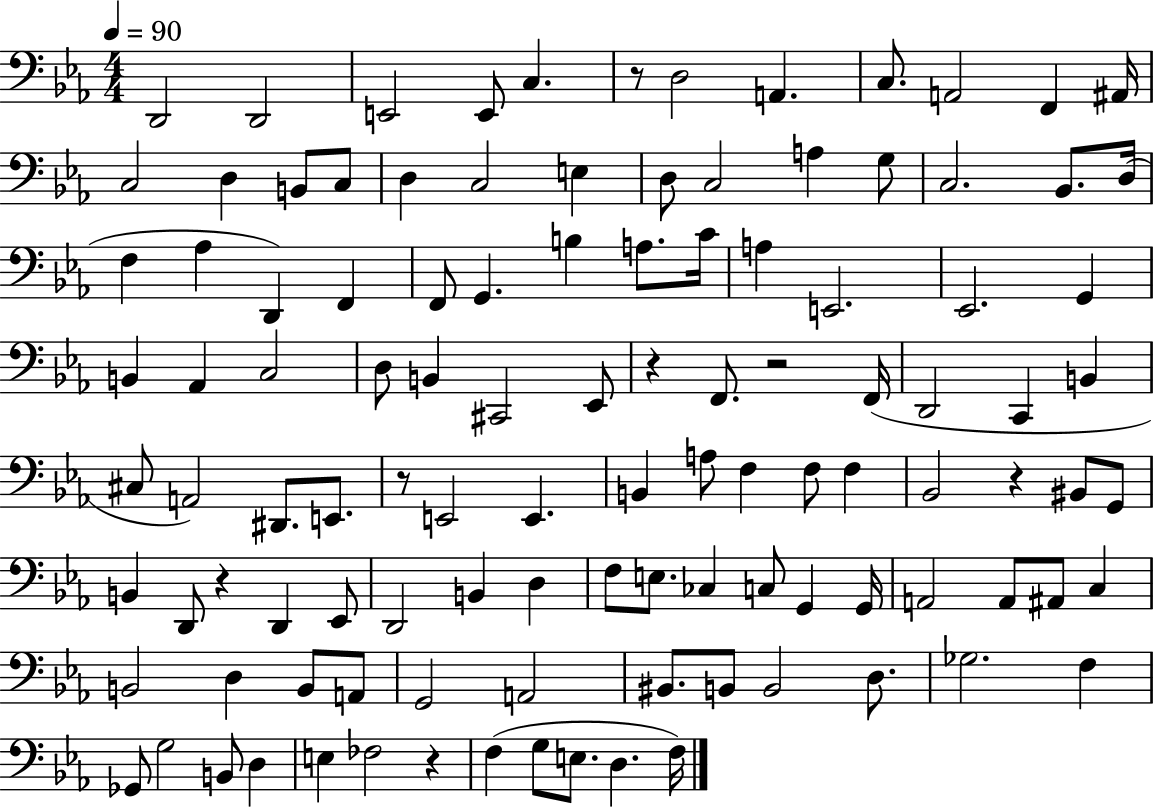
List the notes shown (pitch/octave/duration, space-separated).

D2/h D2/h E2/h E2/e C3/q. R/e D3/h A2/q. C3/e. A2/h F2/q A#2/s C3/h D3/q B2/e C3/e D3/q C3/h E3/q D3/e C3/h A3/q G3/e C3/h. Bb2/e. D3/s F3/q Ab3/q D2/q F2/q F2/e G2/q. B3/q A3/e. C4/s A3/q E2/h. Eb2/h. G2/q B2/q Ab2/q C3/h D3/e B2/q C#2/h Eb2/e R/q F2/e. R/h F2/s D2/h C2/q B2/q C#3/e A2/h D#2/e. E2/e. R/e E2/h E2/q. B2/q A3/e F3/q F3/e F3/q Bb2/h R/q B#2/e G2/e B2/q D2/e R/q D2/q Eb2/e D2/h B2/q D3/q F3/e E3/e. Cb3/q C3/e G2/q G2/s A2/h A2/e A#2/e C3/q B2/h D3/q B2/e A2/e G2/h A2/h B#2/e. B2/e B2/h D3/e. Gb3/h. F3/q Gb2/e G3/h B2/e D3/q E3/q Fb3/h R/q F3/q G3/e E3/e. D3/q. F3/s